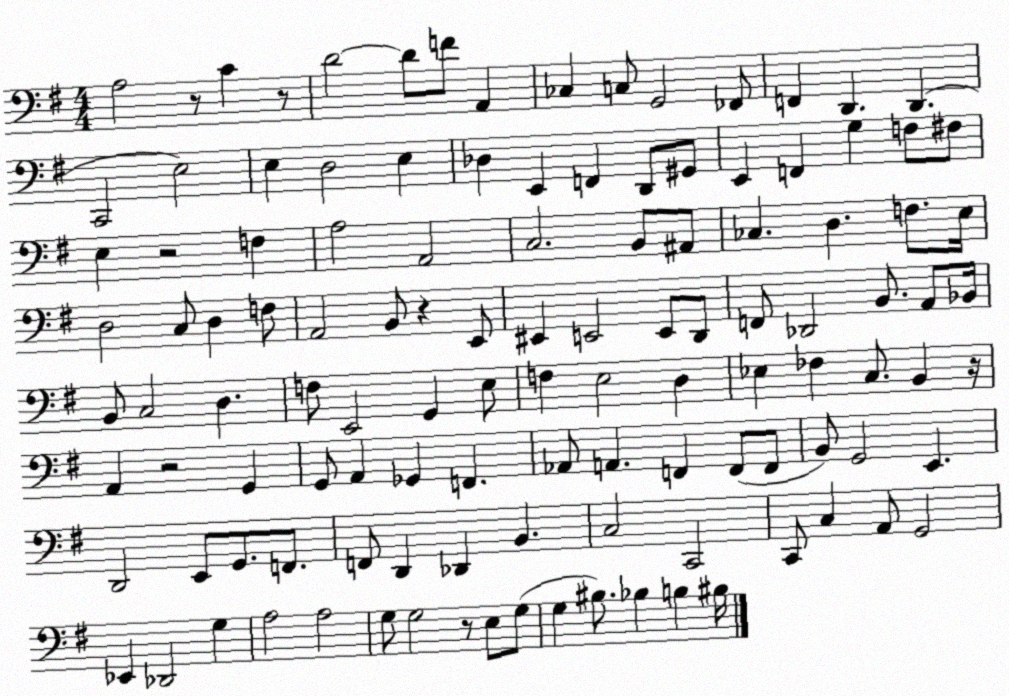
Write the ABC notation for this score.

X:1
T:
M:4/4
L:1/8
K:G clef=bass
A,4 z C2 z | D4- D =F A,,2 | _C,2 =C, G,,4 _F,, | =F,,2 D,,3 (D,,3 |
C,,4 E,4) | E,2 D,4 E,2 | _D,2 E,,2 =F,,2 =D,, ^G,, | E,,2 =F,,2 G,2 =F, ^F, |
E,2 z4 =F,2 | A,4 A,,4 | C,6 B,, ^A,, | _C,3 D,3 =F,3/2 E,/2 |
D,4 C, D,2 =F, | A,,4 B,, z2 E,, | ^E,,2 =E,,4 =E,, D,, | =F,, _D,,4 B,,3/2 A,, _B,,/2 |
B,, C,4 D,3 | =F, E,,4 G,,2 E, | =F,2 E,4 D,2 | _E,2 _F,2 C,3/2 B,,2 z/2 |
A,,2 z4 G,,2 | G,, A,,2 _G,,2 =F,,3 | _A,, =A,,3 =F,,2 (=F,, =F,, | B,,) G,,4 E,,3 |
D,,4 E,, G,,3/2 =F,,3/2 | =F,, D,,2 _D,,2 B,,3 | C,4 C,,4 | C,, C,2 A,, G,,4 |
_E,,2 _D,,4 G,2 | A,4 A,4 | G, G,4 z E, (G, | G,2 ^B,3/2) _B,2 =B,2 ^B,/2 |]